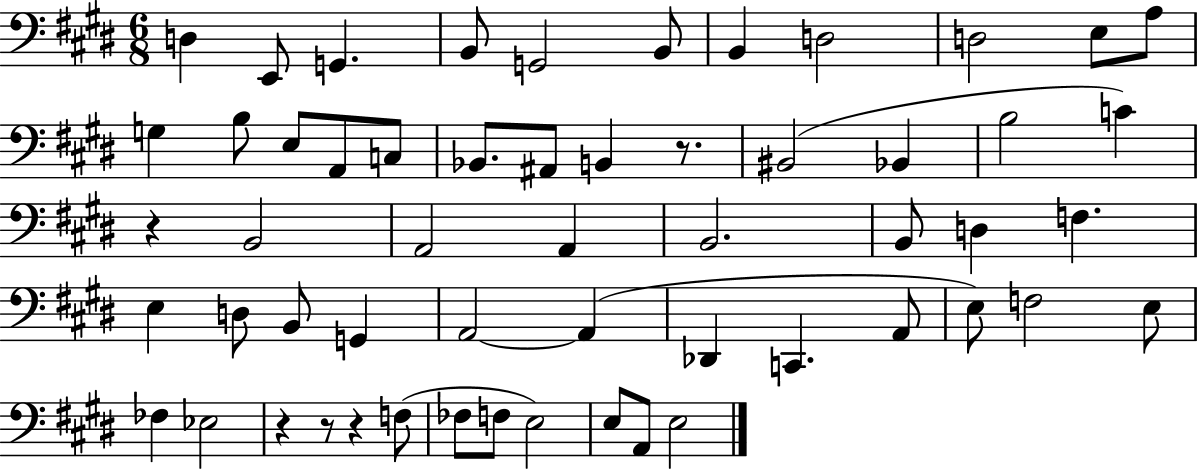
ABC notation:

X:1
T:
M:6/8
L:1/8
K:E clef=bass
=D,2 E,, =G,,3 | B,, =G,,4 B,, | B,,2 =D,4 | =D,4 E, A, |
=G,2 B, E, A,, =C, | _B,,3/2 ^A,, =B,,2 z3/2 | (^B,,4 _B,,2 | B,4 =C2) |
z2 B,,4 | A,,4 A,,2 | B,,6 | B,, =D,2 =F,3 |
E,2 =D, B,, =G,,2 | A,,4- (A,,2 | _D,,2 =C,,3 A,, | E,) =F,4 E, |
_F,2 _E,4 | z2 z z2 (=F, | _F, =F, E,4) | E, A,, E,4 |]